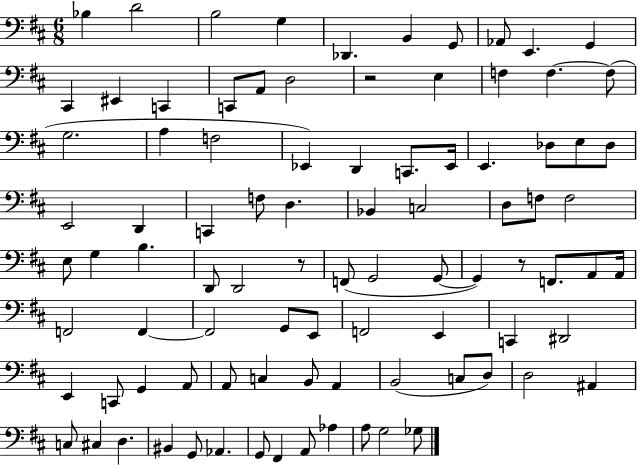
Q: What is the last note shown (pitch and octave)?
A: Gb3